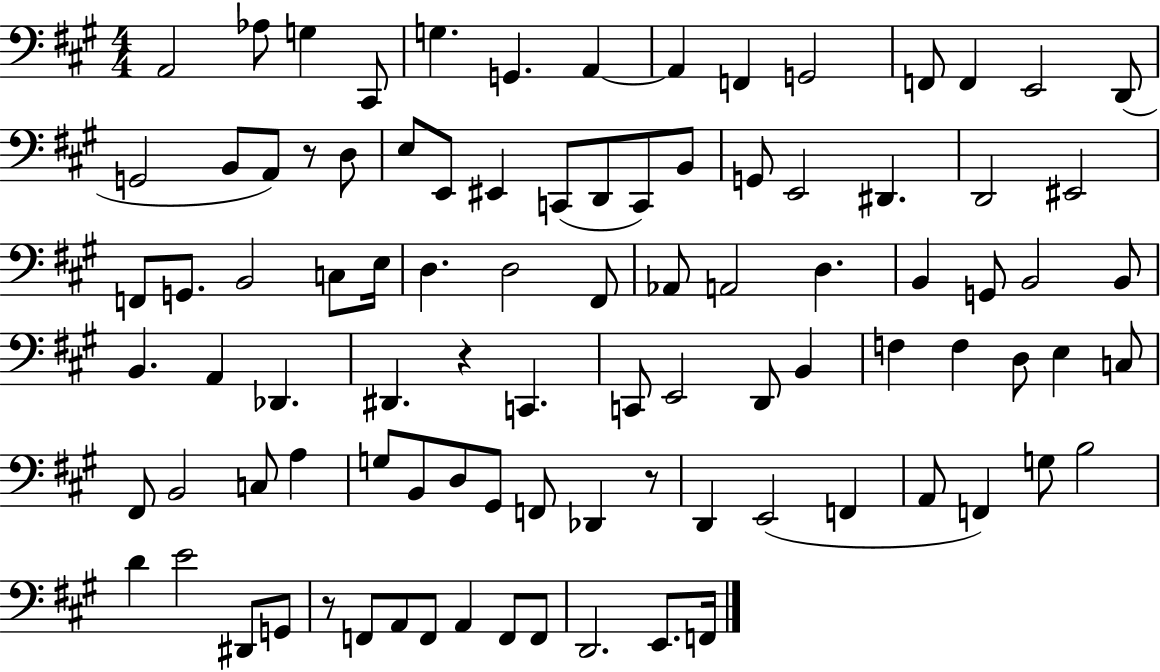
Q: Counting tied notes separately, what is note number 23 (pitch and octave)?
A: D2